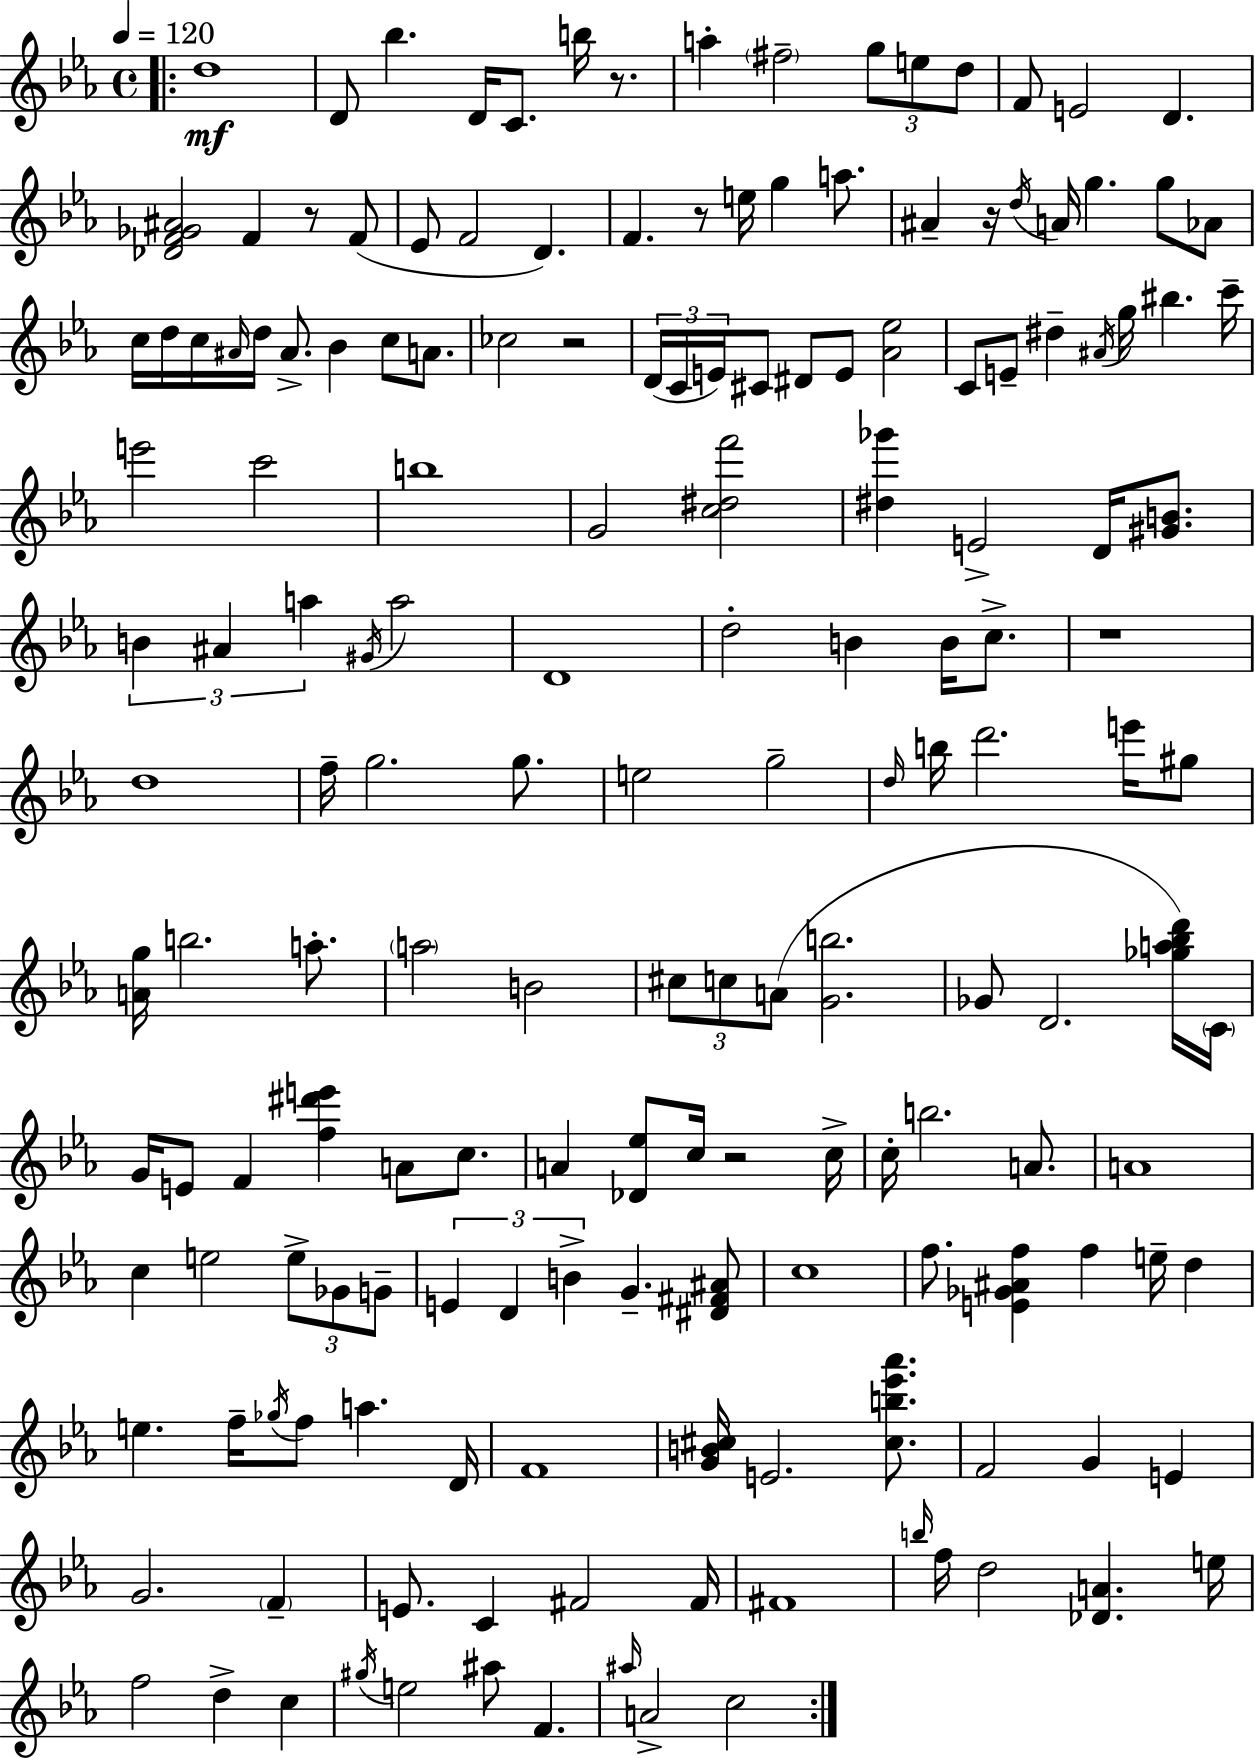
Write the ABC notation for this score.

X:1
T:
M:C
L:1/8
Q:1/4=120
K:Eb
|: !mf!d8 | D b3 D/2 C3/2 =b/2 z3/2 | .=a2 !tenuto!^f4 (3g =e d | F =E4 D3 |
[_DF_G^A]4 F2 z (F | E F4 D3) | F3 z =e/2 g2 =a3/2 | !tenuto!^A2 z/2 {/d/2} =A/2 g3 g _A |
c/2 d/2 c/2 {^A/2} d/2 !accent!^A3/2 B2 c =A3/2 | _c4 z4 | (3(D/2 C/2 =E/2) ^C ^D =E [A_e]4 | C !tenuto!=E !tenuto!^d2 {/^A/2} g/2 ^b3 !tenuto!c'/2 |
=e'4 c'4 | =b8 | G4 [c^df']4 | [^d_g']2 !accent!=E4 =D/2 [^G=B]3/2 |
(3=B2 ^A2 =a2 {/^G/2} =a4 | D8 | .d4 =B2 =B/2 !accent!c3/2 | z8 |
d8 | !tenuto!f/2 g6 g3/2 | =e4 !tenuto!g4 | {d/2} =b/2 d'6 =e'/2 ^g |
[=Ag]/2 =b6 .=a3/2 | =a4 =B4 | (3^c =c (=A [G=b]6 | _G D6 [_g=abd']/2) C/2 |
G/2 =E F2 [f^d'=e']2 =A c3/2 | =A2 [_De] c/2 z4 !accent!c/2 | .c/2 =b6 =A3/2 | =A8 |
c2 =e4 (3!accent!=e _G !tenuto!=G | (3=E2 D2 !accent!=B2 !tenuto!G3 [^D^F^A] | c8 | f3/2 [=E_G^Af]2 f2 !tenuto!=e/2 d2 |
=e3 !tenuto!f/2 {/_g/2} f =a3 D/2 | F8 | [G=B^c]/2 =E6 [^c=b_e'a']3/2 | F4 G2 =E2 |
G6 !tenuto!F2 | =E3/2 C2 ^F4 ^F/2 | ^F8 | {=b/2} f/2 d4 [_D=A]3 =e/2 |
f4 !accent!d2 c2 | {/^g/2} =e4 ^a F3 | {^a/2} !accent!=A4 c4 :|